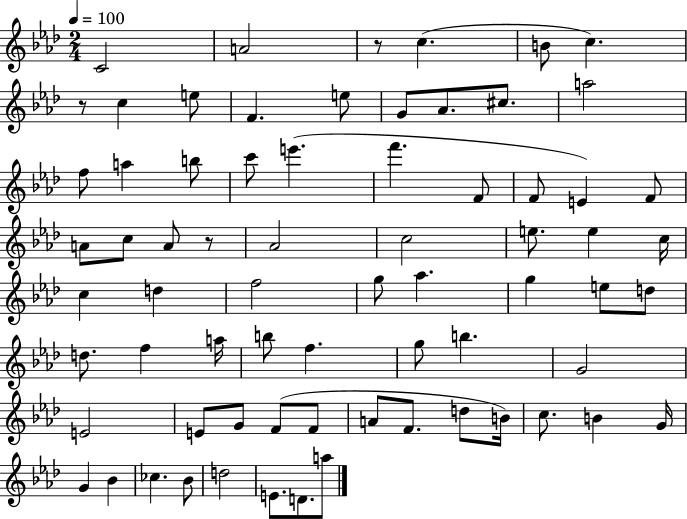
{
  \clef treble
  \numericTimeSignature
  \time 2/4
  \key aes \major
  \tempo 4 = 100
  c'2 | a'2 | r8 c''4.( | b'8 c''4.) | \break r8 c''4 e''8 | f'4. e''8 | g'8 aes'8. cis''8. | a''2 | \break f''8 a''4 b''8 | c'''8 e'''4.( | f'''4. f'8 | f'8 e'4) f'8 | \break a'8 c''8 a'8 r8 | aes'2 | c''2 | e''8. e''4 c''16 | \break c''4 d''4 | f''2 | g''8 aes''4. | g''4 e''8 d''8 | \break d''8. f''4 a''16 | b''8 f''4. | g''8 b''4. | g'2 | \break e'2 | e'8 g'8 f'8( f'8 | a'8 f'8. d''8 b'16) | c''8. b'4 g'16 | \break g'4 bes'4 | ces''4. bes'8 | d''2 | e'8. d'8. a''8 | \break \bar "|."
}